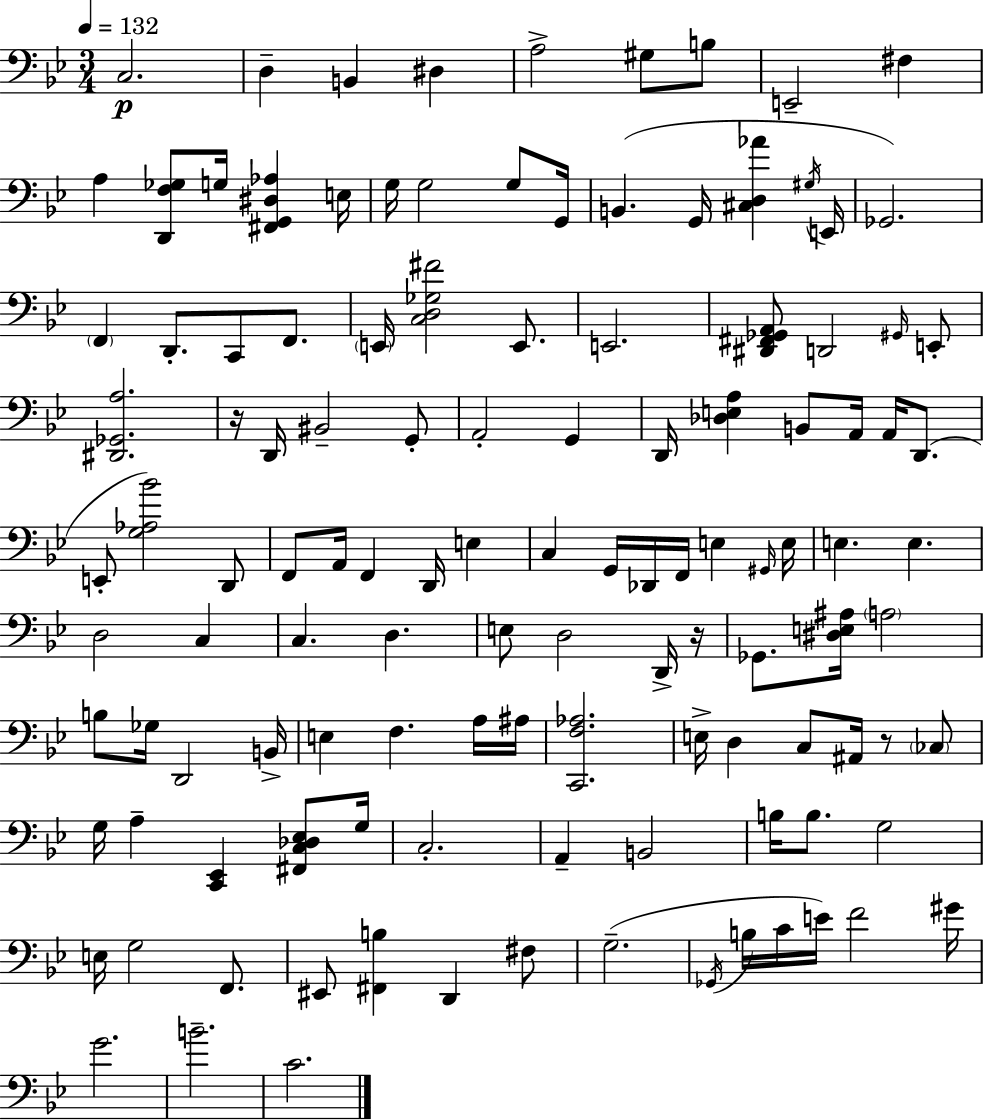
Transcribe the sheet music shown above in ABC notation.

X:1
T:
M:3/4
L:1/8
Q:1/4=132
K:Gm clef=bass
!p!C,6 | !tenuto!D,2 =B,,2 ^D,2 | !accent!A,4 ^G, =B, | !tenuto!=E,,4 ^F,2 |
A,2 [D,,F,_G,] =G,/2 [^F,,=G,,^D,_A,]2 =E,/2 | G,/2 G,4 G, G,,/2 | (=B,,3 G,,/2 [^C,D,_A]2 {/^G,/2} =E,,/2 | _G,,6) |
F,,2 .D,,3/2 C,, F,,3/2 | =E,,/2 [C,D,_G,^F]4 =E,,3/2 | =E,,6 | [^D,,^F,,_G,,A,,] =D,,4 {^G,,/2} .=E,, |
[^D,,_G,,A,]6 | z/2 D,,/2 !tenuto!^B,,4 .G,, | .A,,4 G,,2 | D,,/2 [_D,=E,A,]2 =B,, A,,/2 A,,/2 (=D,,3/2 |
.=E,, [G,_A,B]4) D,, | F,, A,,/2 F,,2 D,,/2 =E,2 | C,2 G,,/2 _D,,/2 F,,/2 =E,2 {^G,,/2} =E,/2 | =E,3 =E,3 |
D,4 C,2 | C,3 D,3 | =E, D,4 !accent!D,,/2 z/2 | _G,,3/2 [^D,=E,^A,]/2 =A,4 |
=B, _G,/2 D,,4 !accent!=B,,/2 | =E,2 F,3 A,/2 ^A,/2 | [C,,F,_A,]6 | !accent!=E,/2 D,2 C, ^A,,/2 z _C, |
G,/2 !tenuto!A,2 [C,,E,,]2 [^F,,C,_D,E,] G,/2 | .C,6 | !tenuto!A,,2 =B,,4 | =B,/2 =B,3/2 G,4 |
=E,/2 G,4 F,,3/2 | ^E,, [^F,,=B,]2 D,,2 ^F, | (!tenuto!G,6 | {/_G,,/2} =B,/2 C/2 =E/2) F4 ^G/2 |
G6 | !tenuto!=B6 | C6 |]